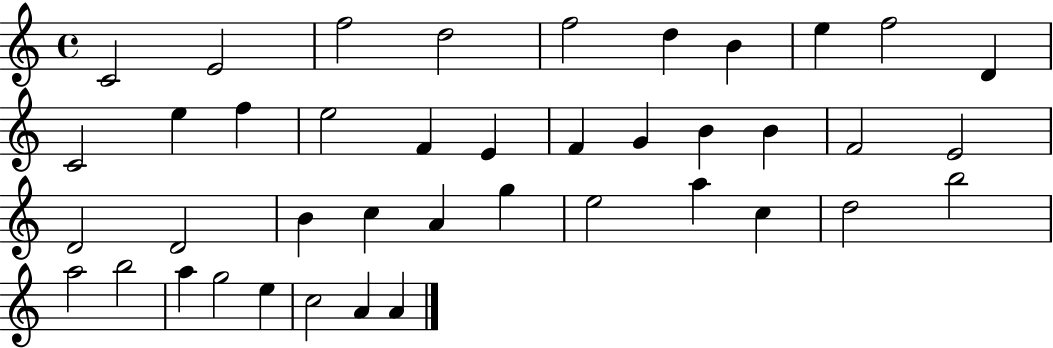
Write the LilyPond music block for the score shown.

{
  \clef treble
  \time 4/4
  \defaultTimeSignature
  \key c \major
  c'2 e'2 | f''2 d''2 | f''2 d''4 b'4 | e''4 f''2 d'4 | \break c'2 e''4 f''4 | e''2 f'4 e'4 | f'4 g'4 b'4 b'4 | f'2 e'2 | \break d'2 d'2 | b'4 c''4 a'4 g''4 | e''2 a''4 c''4 | d''2 b''2 | \break a''2 b''2 | a''4 g''2 e''4 | c''2 a'4 a'4 | \bar "|."
}